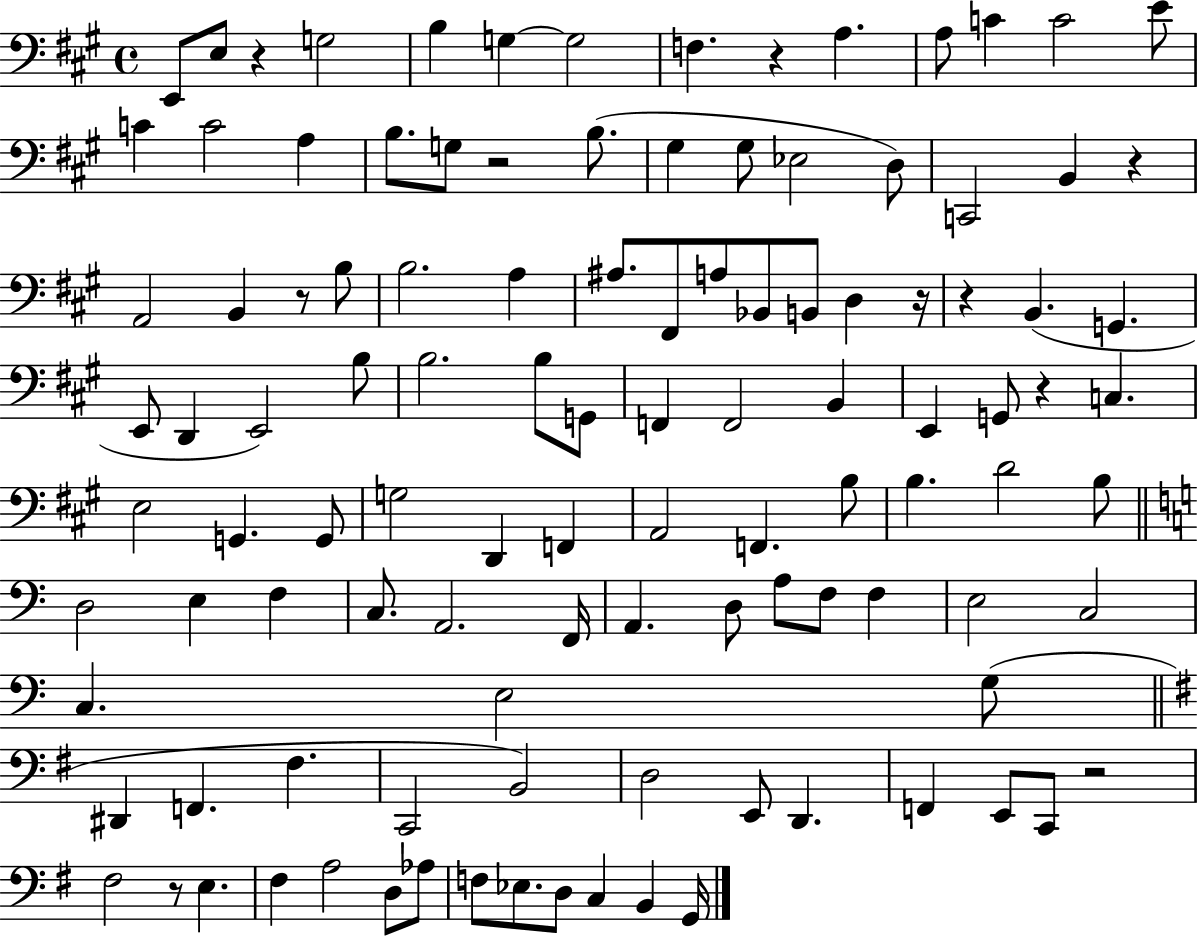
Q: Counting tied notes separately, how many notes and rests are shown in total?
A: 111